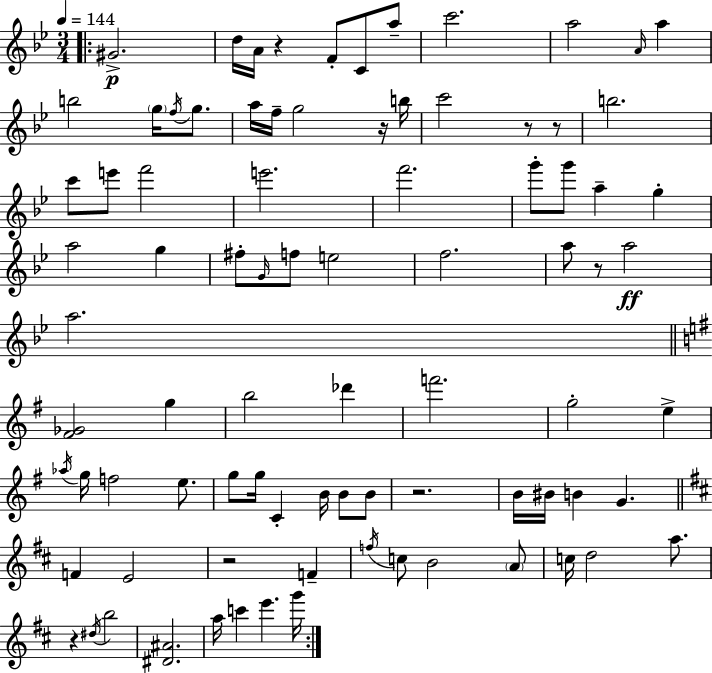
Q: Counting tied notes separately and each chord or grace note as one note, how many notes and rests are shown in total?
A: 85